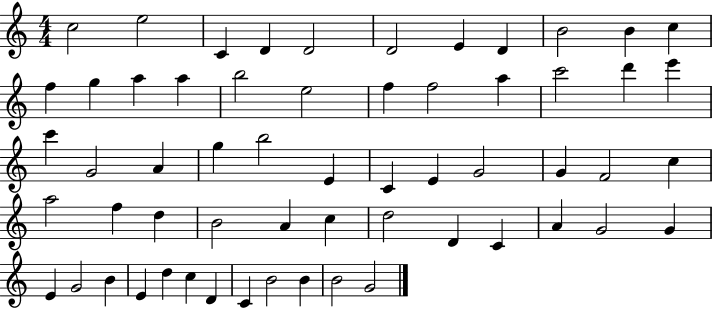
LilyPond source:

{
  \clef treble
  \numericTimeSignature
  \time 4/4
  \key c \major
  c''2 e''2 | c'4 d'4 d'2 | d'2 e'4 d'4 | b'2 b'4 c''4 | \break f''4 g''4 a''4 a''4 | b''2 e''2 | f''4 f''2 a''4 | c'''2 d'''4 e'''4 | \break c'''4 g'2 a'4 | g''4 b''2 e'4 | c'4 e'4 g'2 | g'4 f'2 c''4 | \break a''2 f''4 d''4 | b'2 a'4 c''4 | d''2 d'4 c'4 | a'4 g'2 g'4 | \break e'4 g'2 b'4 | e'4 d''4 c''4 d'4 | c'4 b'2 b'4 | b'2 g'2 | \break \bar "|."
}